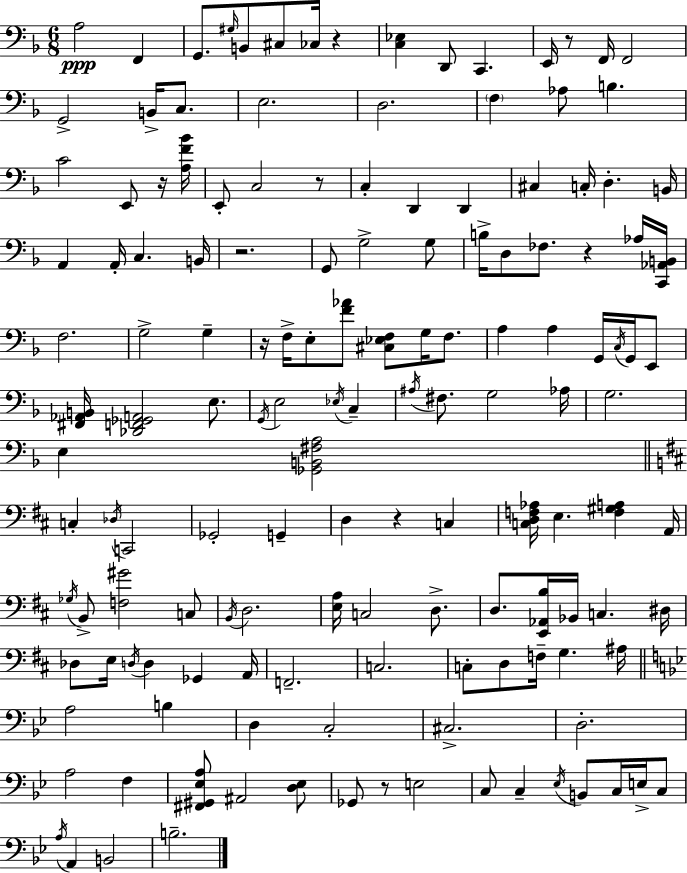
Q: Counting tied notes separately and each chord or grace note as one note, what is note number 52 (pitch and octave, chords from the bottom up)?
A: [C#3,Eb3,F3]